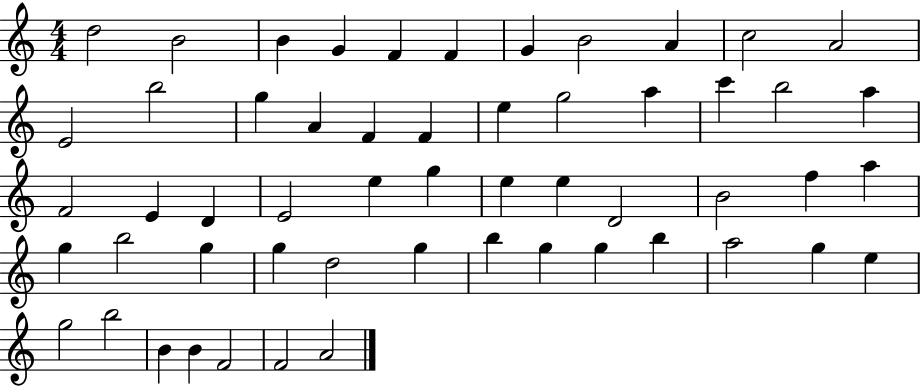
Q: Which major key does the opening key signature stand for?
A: C major